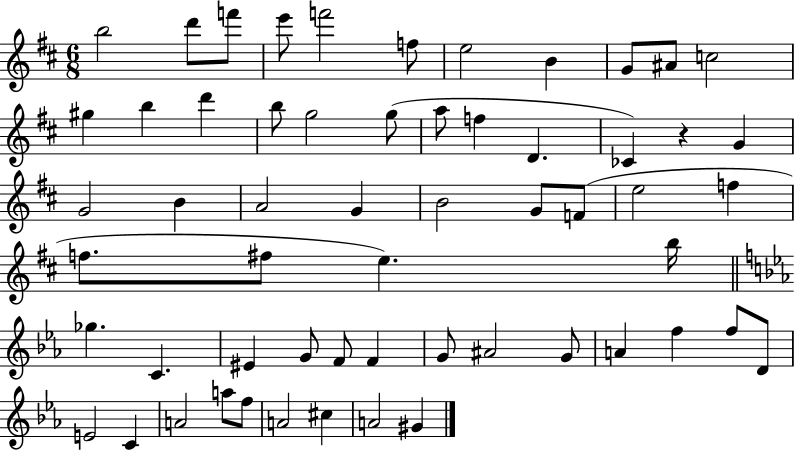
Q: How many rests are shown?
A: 1